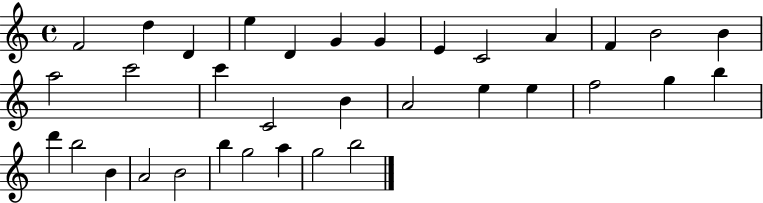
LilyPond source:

{
  \clef treble
  \time 4/4
  \defaultTimeSignature
  \key c \major
  f'2 d''4 d'4 | e''4 d'4 g'4 g'4 | e'4 c'2 a'4 | f'4 b'2 b'4 | \break a''2 c'''2 | c'''4 c'2 b'4 | a'2 e''4 e''4 | f''2 g''4 b''4 | \break d'''4 b''2 b'4 | a'2 b'2 | b''4 g''2 a''4 | g''2 b''2 | \break \bar "|."
}